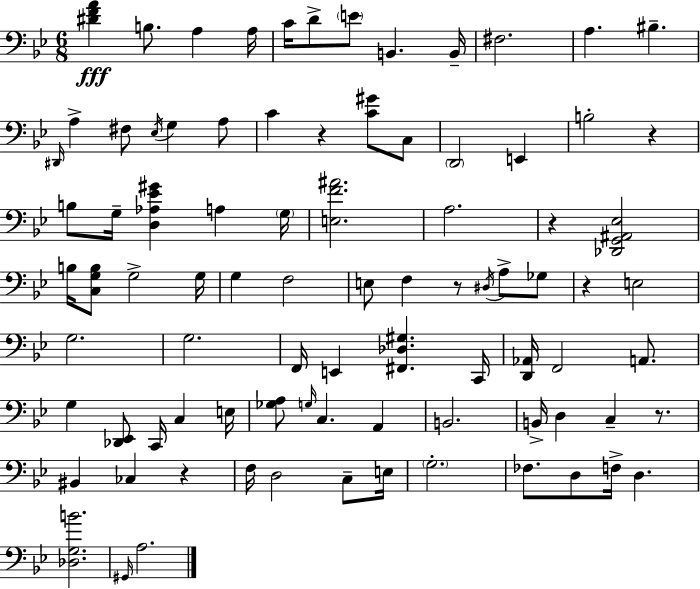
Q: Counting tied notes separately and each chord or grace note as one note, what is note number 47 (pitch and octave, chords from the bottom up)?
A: F2